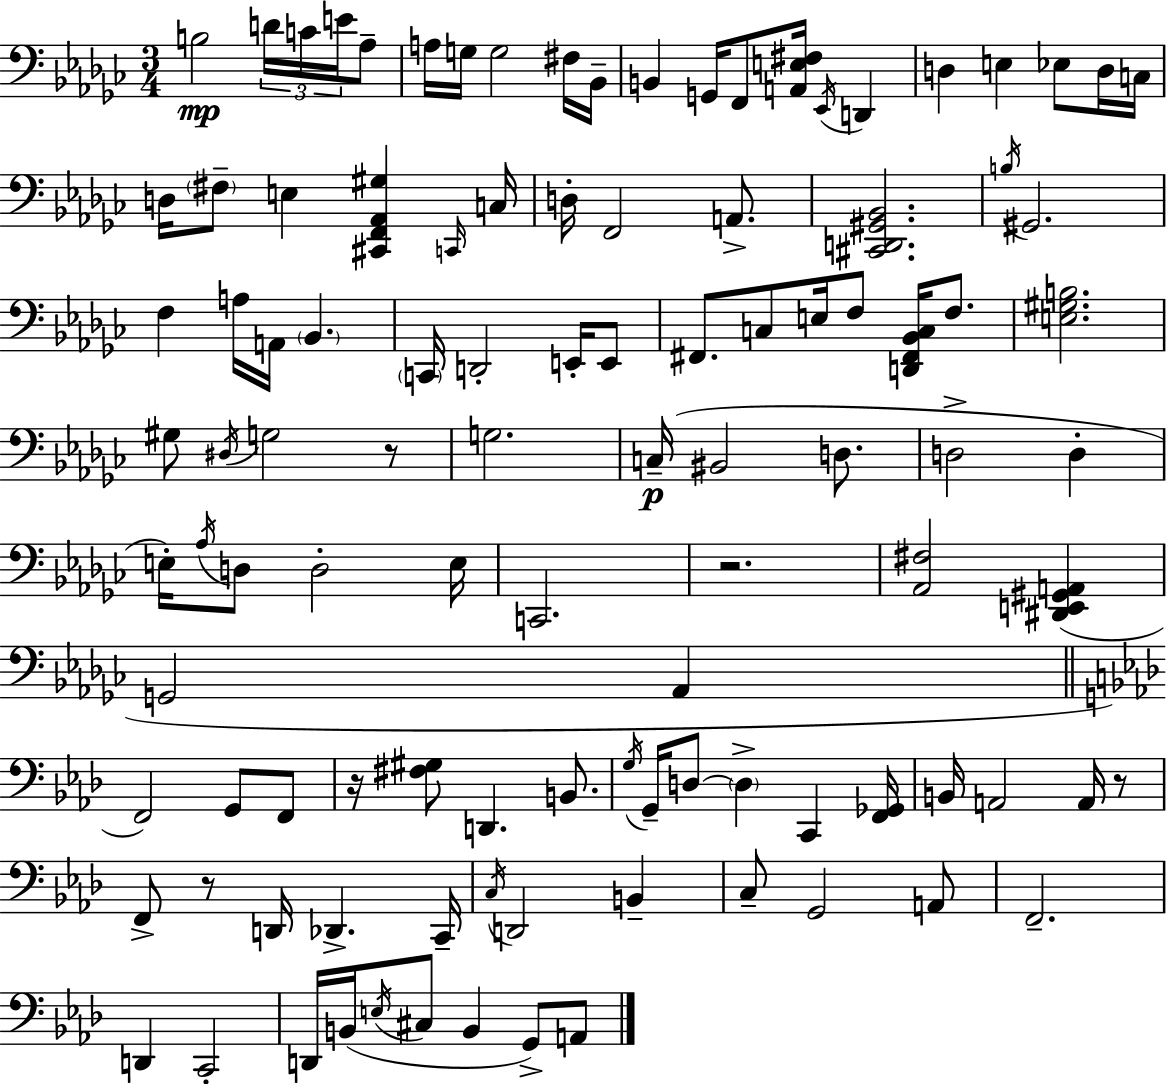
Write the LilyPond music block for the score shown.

{
  \clef bass
  \numericTimeSignature
  \time 3/4
  \key ees \minor
  b2\mp \tuplet 3/2 { d'16 c'16 e'16 } aes8-- | a16 g16 g2 fis16 bes,16-- | b,4 g,16 f,8 <a, e fis>16 \acciaccatura { ees,16 } d,4 | d4 e4 ees8 d16 c16 | \break d16 \parenthesize fis8-- e4 <cis, f, aes, gis>4 \grace { c,16 } c16 | d16-. f,2 a,8.-> | <cis, d, gis, bes,>2. | \acciaccatura { b16 } gis,2. | \break f4 a16 a,16 \parenthesize bes,4. | \parenthesize c,16 d,2-. e,16-. e,8 | fis,8. c8 e16 f8 <d, fis, bes, c>16 f8. | <e gis b>2. | \break gis8 \acciaccatura { dis16 } g2 r8 | g2. | c16--(\p bis,2 d8. | d2-> d4-. | \break e16-.) \acciaccatura { aes16 } d8 d2-. e16 | c,2. | r2. | <aes, fis>2 <dis, e, gis, a,>4( | \break g,2 aes,4 | \bar "||" \break \key f \minor f,2) g,8 f,8 | r16 <fis gis>8 d,4. b,8. | \acciaccatura { g16 } g,16-- d8~ \parenthesize d4-> c,4 <f, ges,>16 | b,16 a,2 a,16 r8 | \break f,8-> r8 d,16 des,4.-> c,16-- | \acciaccatura { c16 } d,2 b,4-- | c8-- g,2 a,8 | f,2.-- | \break d,4 c,2-. | d,16 b,16( \acciaccatura { e16 } cis8 b,4 g,8->) a,8 | \bar "|."
}